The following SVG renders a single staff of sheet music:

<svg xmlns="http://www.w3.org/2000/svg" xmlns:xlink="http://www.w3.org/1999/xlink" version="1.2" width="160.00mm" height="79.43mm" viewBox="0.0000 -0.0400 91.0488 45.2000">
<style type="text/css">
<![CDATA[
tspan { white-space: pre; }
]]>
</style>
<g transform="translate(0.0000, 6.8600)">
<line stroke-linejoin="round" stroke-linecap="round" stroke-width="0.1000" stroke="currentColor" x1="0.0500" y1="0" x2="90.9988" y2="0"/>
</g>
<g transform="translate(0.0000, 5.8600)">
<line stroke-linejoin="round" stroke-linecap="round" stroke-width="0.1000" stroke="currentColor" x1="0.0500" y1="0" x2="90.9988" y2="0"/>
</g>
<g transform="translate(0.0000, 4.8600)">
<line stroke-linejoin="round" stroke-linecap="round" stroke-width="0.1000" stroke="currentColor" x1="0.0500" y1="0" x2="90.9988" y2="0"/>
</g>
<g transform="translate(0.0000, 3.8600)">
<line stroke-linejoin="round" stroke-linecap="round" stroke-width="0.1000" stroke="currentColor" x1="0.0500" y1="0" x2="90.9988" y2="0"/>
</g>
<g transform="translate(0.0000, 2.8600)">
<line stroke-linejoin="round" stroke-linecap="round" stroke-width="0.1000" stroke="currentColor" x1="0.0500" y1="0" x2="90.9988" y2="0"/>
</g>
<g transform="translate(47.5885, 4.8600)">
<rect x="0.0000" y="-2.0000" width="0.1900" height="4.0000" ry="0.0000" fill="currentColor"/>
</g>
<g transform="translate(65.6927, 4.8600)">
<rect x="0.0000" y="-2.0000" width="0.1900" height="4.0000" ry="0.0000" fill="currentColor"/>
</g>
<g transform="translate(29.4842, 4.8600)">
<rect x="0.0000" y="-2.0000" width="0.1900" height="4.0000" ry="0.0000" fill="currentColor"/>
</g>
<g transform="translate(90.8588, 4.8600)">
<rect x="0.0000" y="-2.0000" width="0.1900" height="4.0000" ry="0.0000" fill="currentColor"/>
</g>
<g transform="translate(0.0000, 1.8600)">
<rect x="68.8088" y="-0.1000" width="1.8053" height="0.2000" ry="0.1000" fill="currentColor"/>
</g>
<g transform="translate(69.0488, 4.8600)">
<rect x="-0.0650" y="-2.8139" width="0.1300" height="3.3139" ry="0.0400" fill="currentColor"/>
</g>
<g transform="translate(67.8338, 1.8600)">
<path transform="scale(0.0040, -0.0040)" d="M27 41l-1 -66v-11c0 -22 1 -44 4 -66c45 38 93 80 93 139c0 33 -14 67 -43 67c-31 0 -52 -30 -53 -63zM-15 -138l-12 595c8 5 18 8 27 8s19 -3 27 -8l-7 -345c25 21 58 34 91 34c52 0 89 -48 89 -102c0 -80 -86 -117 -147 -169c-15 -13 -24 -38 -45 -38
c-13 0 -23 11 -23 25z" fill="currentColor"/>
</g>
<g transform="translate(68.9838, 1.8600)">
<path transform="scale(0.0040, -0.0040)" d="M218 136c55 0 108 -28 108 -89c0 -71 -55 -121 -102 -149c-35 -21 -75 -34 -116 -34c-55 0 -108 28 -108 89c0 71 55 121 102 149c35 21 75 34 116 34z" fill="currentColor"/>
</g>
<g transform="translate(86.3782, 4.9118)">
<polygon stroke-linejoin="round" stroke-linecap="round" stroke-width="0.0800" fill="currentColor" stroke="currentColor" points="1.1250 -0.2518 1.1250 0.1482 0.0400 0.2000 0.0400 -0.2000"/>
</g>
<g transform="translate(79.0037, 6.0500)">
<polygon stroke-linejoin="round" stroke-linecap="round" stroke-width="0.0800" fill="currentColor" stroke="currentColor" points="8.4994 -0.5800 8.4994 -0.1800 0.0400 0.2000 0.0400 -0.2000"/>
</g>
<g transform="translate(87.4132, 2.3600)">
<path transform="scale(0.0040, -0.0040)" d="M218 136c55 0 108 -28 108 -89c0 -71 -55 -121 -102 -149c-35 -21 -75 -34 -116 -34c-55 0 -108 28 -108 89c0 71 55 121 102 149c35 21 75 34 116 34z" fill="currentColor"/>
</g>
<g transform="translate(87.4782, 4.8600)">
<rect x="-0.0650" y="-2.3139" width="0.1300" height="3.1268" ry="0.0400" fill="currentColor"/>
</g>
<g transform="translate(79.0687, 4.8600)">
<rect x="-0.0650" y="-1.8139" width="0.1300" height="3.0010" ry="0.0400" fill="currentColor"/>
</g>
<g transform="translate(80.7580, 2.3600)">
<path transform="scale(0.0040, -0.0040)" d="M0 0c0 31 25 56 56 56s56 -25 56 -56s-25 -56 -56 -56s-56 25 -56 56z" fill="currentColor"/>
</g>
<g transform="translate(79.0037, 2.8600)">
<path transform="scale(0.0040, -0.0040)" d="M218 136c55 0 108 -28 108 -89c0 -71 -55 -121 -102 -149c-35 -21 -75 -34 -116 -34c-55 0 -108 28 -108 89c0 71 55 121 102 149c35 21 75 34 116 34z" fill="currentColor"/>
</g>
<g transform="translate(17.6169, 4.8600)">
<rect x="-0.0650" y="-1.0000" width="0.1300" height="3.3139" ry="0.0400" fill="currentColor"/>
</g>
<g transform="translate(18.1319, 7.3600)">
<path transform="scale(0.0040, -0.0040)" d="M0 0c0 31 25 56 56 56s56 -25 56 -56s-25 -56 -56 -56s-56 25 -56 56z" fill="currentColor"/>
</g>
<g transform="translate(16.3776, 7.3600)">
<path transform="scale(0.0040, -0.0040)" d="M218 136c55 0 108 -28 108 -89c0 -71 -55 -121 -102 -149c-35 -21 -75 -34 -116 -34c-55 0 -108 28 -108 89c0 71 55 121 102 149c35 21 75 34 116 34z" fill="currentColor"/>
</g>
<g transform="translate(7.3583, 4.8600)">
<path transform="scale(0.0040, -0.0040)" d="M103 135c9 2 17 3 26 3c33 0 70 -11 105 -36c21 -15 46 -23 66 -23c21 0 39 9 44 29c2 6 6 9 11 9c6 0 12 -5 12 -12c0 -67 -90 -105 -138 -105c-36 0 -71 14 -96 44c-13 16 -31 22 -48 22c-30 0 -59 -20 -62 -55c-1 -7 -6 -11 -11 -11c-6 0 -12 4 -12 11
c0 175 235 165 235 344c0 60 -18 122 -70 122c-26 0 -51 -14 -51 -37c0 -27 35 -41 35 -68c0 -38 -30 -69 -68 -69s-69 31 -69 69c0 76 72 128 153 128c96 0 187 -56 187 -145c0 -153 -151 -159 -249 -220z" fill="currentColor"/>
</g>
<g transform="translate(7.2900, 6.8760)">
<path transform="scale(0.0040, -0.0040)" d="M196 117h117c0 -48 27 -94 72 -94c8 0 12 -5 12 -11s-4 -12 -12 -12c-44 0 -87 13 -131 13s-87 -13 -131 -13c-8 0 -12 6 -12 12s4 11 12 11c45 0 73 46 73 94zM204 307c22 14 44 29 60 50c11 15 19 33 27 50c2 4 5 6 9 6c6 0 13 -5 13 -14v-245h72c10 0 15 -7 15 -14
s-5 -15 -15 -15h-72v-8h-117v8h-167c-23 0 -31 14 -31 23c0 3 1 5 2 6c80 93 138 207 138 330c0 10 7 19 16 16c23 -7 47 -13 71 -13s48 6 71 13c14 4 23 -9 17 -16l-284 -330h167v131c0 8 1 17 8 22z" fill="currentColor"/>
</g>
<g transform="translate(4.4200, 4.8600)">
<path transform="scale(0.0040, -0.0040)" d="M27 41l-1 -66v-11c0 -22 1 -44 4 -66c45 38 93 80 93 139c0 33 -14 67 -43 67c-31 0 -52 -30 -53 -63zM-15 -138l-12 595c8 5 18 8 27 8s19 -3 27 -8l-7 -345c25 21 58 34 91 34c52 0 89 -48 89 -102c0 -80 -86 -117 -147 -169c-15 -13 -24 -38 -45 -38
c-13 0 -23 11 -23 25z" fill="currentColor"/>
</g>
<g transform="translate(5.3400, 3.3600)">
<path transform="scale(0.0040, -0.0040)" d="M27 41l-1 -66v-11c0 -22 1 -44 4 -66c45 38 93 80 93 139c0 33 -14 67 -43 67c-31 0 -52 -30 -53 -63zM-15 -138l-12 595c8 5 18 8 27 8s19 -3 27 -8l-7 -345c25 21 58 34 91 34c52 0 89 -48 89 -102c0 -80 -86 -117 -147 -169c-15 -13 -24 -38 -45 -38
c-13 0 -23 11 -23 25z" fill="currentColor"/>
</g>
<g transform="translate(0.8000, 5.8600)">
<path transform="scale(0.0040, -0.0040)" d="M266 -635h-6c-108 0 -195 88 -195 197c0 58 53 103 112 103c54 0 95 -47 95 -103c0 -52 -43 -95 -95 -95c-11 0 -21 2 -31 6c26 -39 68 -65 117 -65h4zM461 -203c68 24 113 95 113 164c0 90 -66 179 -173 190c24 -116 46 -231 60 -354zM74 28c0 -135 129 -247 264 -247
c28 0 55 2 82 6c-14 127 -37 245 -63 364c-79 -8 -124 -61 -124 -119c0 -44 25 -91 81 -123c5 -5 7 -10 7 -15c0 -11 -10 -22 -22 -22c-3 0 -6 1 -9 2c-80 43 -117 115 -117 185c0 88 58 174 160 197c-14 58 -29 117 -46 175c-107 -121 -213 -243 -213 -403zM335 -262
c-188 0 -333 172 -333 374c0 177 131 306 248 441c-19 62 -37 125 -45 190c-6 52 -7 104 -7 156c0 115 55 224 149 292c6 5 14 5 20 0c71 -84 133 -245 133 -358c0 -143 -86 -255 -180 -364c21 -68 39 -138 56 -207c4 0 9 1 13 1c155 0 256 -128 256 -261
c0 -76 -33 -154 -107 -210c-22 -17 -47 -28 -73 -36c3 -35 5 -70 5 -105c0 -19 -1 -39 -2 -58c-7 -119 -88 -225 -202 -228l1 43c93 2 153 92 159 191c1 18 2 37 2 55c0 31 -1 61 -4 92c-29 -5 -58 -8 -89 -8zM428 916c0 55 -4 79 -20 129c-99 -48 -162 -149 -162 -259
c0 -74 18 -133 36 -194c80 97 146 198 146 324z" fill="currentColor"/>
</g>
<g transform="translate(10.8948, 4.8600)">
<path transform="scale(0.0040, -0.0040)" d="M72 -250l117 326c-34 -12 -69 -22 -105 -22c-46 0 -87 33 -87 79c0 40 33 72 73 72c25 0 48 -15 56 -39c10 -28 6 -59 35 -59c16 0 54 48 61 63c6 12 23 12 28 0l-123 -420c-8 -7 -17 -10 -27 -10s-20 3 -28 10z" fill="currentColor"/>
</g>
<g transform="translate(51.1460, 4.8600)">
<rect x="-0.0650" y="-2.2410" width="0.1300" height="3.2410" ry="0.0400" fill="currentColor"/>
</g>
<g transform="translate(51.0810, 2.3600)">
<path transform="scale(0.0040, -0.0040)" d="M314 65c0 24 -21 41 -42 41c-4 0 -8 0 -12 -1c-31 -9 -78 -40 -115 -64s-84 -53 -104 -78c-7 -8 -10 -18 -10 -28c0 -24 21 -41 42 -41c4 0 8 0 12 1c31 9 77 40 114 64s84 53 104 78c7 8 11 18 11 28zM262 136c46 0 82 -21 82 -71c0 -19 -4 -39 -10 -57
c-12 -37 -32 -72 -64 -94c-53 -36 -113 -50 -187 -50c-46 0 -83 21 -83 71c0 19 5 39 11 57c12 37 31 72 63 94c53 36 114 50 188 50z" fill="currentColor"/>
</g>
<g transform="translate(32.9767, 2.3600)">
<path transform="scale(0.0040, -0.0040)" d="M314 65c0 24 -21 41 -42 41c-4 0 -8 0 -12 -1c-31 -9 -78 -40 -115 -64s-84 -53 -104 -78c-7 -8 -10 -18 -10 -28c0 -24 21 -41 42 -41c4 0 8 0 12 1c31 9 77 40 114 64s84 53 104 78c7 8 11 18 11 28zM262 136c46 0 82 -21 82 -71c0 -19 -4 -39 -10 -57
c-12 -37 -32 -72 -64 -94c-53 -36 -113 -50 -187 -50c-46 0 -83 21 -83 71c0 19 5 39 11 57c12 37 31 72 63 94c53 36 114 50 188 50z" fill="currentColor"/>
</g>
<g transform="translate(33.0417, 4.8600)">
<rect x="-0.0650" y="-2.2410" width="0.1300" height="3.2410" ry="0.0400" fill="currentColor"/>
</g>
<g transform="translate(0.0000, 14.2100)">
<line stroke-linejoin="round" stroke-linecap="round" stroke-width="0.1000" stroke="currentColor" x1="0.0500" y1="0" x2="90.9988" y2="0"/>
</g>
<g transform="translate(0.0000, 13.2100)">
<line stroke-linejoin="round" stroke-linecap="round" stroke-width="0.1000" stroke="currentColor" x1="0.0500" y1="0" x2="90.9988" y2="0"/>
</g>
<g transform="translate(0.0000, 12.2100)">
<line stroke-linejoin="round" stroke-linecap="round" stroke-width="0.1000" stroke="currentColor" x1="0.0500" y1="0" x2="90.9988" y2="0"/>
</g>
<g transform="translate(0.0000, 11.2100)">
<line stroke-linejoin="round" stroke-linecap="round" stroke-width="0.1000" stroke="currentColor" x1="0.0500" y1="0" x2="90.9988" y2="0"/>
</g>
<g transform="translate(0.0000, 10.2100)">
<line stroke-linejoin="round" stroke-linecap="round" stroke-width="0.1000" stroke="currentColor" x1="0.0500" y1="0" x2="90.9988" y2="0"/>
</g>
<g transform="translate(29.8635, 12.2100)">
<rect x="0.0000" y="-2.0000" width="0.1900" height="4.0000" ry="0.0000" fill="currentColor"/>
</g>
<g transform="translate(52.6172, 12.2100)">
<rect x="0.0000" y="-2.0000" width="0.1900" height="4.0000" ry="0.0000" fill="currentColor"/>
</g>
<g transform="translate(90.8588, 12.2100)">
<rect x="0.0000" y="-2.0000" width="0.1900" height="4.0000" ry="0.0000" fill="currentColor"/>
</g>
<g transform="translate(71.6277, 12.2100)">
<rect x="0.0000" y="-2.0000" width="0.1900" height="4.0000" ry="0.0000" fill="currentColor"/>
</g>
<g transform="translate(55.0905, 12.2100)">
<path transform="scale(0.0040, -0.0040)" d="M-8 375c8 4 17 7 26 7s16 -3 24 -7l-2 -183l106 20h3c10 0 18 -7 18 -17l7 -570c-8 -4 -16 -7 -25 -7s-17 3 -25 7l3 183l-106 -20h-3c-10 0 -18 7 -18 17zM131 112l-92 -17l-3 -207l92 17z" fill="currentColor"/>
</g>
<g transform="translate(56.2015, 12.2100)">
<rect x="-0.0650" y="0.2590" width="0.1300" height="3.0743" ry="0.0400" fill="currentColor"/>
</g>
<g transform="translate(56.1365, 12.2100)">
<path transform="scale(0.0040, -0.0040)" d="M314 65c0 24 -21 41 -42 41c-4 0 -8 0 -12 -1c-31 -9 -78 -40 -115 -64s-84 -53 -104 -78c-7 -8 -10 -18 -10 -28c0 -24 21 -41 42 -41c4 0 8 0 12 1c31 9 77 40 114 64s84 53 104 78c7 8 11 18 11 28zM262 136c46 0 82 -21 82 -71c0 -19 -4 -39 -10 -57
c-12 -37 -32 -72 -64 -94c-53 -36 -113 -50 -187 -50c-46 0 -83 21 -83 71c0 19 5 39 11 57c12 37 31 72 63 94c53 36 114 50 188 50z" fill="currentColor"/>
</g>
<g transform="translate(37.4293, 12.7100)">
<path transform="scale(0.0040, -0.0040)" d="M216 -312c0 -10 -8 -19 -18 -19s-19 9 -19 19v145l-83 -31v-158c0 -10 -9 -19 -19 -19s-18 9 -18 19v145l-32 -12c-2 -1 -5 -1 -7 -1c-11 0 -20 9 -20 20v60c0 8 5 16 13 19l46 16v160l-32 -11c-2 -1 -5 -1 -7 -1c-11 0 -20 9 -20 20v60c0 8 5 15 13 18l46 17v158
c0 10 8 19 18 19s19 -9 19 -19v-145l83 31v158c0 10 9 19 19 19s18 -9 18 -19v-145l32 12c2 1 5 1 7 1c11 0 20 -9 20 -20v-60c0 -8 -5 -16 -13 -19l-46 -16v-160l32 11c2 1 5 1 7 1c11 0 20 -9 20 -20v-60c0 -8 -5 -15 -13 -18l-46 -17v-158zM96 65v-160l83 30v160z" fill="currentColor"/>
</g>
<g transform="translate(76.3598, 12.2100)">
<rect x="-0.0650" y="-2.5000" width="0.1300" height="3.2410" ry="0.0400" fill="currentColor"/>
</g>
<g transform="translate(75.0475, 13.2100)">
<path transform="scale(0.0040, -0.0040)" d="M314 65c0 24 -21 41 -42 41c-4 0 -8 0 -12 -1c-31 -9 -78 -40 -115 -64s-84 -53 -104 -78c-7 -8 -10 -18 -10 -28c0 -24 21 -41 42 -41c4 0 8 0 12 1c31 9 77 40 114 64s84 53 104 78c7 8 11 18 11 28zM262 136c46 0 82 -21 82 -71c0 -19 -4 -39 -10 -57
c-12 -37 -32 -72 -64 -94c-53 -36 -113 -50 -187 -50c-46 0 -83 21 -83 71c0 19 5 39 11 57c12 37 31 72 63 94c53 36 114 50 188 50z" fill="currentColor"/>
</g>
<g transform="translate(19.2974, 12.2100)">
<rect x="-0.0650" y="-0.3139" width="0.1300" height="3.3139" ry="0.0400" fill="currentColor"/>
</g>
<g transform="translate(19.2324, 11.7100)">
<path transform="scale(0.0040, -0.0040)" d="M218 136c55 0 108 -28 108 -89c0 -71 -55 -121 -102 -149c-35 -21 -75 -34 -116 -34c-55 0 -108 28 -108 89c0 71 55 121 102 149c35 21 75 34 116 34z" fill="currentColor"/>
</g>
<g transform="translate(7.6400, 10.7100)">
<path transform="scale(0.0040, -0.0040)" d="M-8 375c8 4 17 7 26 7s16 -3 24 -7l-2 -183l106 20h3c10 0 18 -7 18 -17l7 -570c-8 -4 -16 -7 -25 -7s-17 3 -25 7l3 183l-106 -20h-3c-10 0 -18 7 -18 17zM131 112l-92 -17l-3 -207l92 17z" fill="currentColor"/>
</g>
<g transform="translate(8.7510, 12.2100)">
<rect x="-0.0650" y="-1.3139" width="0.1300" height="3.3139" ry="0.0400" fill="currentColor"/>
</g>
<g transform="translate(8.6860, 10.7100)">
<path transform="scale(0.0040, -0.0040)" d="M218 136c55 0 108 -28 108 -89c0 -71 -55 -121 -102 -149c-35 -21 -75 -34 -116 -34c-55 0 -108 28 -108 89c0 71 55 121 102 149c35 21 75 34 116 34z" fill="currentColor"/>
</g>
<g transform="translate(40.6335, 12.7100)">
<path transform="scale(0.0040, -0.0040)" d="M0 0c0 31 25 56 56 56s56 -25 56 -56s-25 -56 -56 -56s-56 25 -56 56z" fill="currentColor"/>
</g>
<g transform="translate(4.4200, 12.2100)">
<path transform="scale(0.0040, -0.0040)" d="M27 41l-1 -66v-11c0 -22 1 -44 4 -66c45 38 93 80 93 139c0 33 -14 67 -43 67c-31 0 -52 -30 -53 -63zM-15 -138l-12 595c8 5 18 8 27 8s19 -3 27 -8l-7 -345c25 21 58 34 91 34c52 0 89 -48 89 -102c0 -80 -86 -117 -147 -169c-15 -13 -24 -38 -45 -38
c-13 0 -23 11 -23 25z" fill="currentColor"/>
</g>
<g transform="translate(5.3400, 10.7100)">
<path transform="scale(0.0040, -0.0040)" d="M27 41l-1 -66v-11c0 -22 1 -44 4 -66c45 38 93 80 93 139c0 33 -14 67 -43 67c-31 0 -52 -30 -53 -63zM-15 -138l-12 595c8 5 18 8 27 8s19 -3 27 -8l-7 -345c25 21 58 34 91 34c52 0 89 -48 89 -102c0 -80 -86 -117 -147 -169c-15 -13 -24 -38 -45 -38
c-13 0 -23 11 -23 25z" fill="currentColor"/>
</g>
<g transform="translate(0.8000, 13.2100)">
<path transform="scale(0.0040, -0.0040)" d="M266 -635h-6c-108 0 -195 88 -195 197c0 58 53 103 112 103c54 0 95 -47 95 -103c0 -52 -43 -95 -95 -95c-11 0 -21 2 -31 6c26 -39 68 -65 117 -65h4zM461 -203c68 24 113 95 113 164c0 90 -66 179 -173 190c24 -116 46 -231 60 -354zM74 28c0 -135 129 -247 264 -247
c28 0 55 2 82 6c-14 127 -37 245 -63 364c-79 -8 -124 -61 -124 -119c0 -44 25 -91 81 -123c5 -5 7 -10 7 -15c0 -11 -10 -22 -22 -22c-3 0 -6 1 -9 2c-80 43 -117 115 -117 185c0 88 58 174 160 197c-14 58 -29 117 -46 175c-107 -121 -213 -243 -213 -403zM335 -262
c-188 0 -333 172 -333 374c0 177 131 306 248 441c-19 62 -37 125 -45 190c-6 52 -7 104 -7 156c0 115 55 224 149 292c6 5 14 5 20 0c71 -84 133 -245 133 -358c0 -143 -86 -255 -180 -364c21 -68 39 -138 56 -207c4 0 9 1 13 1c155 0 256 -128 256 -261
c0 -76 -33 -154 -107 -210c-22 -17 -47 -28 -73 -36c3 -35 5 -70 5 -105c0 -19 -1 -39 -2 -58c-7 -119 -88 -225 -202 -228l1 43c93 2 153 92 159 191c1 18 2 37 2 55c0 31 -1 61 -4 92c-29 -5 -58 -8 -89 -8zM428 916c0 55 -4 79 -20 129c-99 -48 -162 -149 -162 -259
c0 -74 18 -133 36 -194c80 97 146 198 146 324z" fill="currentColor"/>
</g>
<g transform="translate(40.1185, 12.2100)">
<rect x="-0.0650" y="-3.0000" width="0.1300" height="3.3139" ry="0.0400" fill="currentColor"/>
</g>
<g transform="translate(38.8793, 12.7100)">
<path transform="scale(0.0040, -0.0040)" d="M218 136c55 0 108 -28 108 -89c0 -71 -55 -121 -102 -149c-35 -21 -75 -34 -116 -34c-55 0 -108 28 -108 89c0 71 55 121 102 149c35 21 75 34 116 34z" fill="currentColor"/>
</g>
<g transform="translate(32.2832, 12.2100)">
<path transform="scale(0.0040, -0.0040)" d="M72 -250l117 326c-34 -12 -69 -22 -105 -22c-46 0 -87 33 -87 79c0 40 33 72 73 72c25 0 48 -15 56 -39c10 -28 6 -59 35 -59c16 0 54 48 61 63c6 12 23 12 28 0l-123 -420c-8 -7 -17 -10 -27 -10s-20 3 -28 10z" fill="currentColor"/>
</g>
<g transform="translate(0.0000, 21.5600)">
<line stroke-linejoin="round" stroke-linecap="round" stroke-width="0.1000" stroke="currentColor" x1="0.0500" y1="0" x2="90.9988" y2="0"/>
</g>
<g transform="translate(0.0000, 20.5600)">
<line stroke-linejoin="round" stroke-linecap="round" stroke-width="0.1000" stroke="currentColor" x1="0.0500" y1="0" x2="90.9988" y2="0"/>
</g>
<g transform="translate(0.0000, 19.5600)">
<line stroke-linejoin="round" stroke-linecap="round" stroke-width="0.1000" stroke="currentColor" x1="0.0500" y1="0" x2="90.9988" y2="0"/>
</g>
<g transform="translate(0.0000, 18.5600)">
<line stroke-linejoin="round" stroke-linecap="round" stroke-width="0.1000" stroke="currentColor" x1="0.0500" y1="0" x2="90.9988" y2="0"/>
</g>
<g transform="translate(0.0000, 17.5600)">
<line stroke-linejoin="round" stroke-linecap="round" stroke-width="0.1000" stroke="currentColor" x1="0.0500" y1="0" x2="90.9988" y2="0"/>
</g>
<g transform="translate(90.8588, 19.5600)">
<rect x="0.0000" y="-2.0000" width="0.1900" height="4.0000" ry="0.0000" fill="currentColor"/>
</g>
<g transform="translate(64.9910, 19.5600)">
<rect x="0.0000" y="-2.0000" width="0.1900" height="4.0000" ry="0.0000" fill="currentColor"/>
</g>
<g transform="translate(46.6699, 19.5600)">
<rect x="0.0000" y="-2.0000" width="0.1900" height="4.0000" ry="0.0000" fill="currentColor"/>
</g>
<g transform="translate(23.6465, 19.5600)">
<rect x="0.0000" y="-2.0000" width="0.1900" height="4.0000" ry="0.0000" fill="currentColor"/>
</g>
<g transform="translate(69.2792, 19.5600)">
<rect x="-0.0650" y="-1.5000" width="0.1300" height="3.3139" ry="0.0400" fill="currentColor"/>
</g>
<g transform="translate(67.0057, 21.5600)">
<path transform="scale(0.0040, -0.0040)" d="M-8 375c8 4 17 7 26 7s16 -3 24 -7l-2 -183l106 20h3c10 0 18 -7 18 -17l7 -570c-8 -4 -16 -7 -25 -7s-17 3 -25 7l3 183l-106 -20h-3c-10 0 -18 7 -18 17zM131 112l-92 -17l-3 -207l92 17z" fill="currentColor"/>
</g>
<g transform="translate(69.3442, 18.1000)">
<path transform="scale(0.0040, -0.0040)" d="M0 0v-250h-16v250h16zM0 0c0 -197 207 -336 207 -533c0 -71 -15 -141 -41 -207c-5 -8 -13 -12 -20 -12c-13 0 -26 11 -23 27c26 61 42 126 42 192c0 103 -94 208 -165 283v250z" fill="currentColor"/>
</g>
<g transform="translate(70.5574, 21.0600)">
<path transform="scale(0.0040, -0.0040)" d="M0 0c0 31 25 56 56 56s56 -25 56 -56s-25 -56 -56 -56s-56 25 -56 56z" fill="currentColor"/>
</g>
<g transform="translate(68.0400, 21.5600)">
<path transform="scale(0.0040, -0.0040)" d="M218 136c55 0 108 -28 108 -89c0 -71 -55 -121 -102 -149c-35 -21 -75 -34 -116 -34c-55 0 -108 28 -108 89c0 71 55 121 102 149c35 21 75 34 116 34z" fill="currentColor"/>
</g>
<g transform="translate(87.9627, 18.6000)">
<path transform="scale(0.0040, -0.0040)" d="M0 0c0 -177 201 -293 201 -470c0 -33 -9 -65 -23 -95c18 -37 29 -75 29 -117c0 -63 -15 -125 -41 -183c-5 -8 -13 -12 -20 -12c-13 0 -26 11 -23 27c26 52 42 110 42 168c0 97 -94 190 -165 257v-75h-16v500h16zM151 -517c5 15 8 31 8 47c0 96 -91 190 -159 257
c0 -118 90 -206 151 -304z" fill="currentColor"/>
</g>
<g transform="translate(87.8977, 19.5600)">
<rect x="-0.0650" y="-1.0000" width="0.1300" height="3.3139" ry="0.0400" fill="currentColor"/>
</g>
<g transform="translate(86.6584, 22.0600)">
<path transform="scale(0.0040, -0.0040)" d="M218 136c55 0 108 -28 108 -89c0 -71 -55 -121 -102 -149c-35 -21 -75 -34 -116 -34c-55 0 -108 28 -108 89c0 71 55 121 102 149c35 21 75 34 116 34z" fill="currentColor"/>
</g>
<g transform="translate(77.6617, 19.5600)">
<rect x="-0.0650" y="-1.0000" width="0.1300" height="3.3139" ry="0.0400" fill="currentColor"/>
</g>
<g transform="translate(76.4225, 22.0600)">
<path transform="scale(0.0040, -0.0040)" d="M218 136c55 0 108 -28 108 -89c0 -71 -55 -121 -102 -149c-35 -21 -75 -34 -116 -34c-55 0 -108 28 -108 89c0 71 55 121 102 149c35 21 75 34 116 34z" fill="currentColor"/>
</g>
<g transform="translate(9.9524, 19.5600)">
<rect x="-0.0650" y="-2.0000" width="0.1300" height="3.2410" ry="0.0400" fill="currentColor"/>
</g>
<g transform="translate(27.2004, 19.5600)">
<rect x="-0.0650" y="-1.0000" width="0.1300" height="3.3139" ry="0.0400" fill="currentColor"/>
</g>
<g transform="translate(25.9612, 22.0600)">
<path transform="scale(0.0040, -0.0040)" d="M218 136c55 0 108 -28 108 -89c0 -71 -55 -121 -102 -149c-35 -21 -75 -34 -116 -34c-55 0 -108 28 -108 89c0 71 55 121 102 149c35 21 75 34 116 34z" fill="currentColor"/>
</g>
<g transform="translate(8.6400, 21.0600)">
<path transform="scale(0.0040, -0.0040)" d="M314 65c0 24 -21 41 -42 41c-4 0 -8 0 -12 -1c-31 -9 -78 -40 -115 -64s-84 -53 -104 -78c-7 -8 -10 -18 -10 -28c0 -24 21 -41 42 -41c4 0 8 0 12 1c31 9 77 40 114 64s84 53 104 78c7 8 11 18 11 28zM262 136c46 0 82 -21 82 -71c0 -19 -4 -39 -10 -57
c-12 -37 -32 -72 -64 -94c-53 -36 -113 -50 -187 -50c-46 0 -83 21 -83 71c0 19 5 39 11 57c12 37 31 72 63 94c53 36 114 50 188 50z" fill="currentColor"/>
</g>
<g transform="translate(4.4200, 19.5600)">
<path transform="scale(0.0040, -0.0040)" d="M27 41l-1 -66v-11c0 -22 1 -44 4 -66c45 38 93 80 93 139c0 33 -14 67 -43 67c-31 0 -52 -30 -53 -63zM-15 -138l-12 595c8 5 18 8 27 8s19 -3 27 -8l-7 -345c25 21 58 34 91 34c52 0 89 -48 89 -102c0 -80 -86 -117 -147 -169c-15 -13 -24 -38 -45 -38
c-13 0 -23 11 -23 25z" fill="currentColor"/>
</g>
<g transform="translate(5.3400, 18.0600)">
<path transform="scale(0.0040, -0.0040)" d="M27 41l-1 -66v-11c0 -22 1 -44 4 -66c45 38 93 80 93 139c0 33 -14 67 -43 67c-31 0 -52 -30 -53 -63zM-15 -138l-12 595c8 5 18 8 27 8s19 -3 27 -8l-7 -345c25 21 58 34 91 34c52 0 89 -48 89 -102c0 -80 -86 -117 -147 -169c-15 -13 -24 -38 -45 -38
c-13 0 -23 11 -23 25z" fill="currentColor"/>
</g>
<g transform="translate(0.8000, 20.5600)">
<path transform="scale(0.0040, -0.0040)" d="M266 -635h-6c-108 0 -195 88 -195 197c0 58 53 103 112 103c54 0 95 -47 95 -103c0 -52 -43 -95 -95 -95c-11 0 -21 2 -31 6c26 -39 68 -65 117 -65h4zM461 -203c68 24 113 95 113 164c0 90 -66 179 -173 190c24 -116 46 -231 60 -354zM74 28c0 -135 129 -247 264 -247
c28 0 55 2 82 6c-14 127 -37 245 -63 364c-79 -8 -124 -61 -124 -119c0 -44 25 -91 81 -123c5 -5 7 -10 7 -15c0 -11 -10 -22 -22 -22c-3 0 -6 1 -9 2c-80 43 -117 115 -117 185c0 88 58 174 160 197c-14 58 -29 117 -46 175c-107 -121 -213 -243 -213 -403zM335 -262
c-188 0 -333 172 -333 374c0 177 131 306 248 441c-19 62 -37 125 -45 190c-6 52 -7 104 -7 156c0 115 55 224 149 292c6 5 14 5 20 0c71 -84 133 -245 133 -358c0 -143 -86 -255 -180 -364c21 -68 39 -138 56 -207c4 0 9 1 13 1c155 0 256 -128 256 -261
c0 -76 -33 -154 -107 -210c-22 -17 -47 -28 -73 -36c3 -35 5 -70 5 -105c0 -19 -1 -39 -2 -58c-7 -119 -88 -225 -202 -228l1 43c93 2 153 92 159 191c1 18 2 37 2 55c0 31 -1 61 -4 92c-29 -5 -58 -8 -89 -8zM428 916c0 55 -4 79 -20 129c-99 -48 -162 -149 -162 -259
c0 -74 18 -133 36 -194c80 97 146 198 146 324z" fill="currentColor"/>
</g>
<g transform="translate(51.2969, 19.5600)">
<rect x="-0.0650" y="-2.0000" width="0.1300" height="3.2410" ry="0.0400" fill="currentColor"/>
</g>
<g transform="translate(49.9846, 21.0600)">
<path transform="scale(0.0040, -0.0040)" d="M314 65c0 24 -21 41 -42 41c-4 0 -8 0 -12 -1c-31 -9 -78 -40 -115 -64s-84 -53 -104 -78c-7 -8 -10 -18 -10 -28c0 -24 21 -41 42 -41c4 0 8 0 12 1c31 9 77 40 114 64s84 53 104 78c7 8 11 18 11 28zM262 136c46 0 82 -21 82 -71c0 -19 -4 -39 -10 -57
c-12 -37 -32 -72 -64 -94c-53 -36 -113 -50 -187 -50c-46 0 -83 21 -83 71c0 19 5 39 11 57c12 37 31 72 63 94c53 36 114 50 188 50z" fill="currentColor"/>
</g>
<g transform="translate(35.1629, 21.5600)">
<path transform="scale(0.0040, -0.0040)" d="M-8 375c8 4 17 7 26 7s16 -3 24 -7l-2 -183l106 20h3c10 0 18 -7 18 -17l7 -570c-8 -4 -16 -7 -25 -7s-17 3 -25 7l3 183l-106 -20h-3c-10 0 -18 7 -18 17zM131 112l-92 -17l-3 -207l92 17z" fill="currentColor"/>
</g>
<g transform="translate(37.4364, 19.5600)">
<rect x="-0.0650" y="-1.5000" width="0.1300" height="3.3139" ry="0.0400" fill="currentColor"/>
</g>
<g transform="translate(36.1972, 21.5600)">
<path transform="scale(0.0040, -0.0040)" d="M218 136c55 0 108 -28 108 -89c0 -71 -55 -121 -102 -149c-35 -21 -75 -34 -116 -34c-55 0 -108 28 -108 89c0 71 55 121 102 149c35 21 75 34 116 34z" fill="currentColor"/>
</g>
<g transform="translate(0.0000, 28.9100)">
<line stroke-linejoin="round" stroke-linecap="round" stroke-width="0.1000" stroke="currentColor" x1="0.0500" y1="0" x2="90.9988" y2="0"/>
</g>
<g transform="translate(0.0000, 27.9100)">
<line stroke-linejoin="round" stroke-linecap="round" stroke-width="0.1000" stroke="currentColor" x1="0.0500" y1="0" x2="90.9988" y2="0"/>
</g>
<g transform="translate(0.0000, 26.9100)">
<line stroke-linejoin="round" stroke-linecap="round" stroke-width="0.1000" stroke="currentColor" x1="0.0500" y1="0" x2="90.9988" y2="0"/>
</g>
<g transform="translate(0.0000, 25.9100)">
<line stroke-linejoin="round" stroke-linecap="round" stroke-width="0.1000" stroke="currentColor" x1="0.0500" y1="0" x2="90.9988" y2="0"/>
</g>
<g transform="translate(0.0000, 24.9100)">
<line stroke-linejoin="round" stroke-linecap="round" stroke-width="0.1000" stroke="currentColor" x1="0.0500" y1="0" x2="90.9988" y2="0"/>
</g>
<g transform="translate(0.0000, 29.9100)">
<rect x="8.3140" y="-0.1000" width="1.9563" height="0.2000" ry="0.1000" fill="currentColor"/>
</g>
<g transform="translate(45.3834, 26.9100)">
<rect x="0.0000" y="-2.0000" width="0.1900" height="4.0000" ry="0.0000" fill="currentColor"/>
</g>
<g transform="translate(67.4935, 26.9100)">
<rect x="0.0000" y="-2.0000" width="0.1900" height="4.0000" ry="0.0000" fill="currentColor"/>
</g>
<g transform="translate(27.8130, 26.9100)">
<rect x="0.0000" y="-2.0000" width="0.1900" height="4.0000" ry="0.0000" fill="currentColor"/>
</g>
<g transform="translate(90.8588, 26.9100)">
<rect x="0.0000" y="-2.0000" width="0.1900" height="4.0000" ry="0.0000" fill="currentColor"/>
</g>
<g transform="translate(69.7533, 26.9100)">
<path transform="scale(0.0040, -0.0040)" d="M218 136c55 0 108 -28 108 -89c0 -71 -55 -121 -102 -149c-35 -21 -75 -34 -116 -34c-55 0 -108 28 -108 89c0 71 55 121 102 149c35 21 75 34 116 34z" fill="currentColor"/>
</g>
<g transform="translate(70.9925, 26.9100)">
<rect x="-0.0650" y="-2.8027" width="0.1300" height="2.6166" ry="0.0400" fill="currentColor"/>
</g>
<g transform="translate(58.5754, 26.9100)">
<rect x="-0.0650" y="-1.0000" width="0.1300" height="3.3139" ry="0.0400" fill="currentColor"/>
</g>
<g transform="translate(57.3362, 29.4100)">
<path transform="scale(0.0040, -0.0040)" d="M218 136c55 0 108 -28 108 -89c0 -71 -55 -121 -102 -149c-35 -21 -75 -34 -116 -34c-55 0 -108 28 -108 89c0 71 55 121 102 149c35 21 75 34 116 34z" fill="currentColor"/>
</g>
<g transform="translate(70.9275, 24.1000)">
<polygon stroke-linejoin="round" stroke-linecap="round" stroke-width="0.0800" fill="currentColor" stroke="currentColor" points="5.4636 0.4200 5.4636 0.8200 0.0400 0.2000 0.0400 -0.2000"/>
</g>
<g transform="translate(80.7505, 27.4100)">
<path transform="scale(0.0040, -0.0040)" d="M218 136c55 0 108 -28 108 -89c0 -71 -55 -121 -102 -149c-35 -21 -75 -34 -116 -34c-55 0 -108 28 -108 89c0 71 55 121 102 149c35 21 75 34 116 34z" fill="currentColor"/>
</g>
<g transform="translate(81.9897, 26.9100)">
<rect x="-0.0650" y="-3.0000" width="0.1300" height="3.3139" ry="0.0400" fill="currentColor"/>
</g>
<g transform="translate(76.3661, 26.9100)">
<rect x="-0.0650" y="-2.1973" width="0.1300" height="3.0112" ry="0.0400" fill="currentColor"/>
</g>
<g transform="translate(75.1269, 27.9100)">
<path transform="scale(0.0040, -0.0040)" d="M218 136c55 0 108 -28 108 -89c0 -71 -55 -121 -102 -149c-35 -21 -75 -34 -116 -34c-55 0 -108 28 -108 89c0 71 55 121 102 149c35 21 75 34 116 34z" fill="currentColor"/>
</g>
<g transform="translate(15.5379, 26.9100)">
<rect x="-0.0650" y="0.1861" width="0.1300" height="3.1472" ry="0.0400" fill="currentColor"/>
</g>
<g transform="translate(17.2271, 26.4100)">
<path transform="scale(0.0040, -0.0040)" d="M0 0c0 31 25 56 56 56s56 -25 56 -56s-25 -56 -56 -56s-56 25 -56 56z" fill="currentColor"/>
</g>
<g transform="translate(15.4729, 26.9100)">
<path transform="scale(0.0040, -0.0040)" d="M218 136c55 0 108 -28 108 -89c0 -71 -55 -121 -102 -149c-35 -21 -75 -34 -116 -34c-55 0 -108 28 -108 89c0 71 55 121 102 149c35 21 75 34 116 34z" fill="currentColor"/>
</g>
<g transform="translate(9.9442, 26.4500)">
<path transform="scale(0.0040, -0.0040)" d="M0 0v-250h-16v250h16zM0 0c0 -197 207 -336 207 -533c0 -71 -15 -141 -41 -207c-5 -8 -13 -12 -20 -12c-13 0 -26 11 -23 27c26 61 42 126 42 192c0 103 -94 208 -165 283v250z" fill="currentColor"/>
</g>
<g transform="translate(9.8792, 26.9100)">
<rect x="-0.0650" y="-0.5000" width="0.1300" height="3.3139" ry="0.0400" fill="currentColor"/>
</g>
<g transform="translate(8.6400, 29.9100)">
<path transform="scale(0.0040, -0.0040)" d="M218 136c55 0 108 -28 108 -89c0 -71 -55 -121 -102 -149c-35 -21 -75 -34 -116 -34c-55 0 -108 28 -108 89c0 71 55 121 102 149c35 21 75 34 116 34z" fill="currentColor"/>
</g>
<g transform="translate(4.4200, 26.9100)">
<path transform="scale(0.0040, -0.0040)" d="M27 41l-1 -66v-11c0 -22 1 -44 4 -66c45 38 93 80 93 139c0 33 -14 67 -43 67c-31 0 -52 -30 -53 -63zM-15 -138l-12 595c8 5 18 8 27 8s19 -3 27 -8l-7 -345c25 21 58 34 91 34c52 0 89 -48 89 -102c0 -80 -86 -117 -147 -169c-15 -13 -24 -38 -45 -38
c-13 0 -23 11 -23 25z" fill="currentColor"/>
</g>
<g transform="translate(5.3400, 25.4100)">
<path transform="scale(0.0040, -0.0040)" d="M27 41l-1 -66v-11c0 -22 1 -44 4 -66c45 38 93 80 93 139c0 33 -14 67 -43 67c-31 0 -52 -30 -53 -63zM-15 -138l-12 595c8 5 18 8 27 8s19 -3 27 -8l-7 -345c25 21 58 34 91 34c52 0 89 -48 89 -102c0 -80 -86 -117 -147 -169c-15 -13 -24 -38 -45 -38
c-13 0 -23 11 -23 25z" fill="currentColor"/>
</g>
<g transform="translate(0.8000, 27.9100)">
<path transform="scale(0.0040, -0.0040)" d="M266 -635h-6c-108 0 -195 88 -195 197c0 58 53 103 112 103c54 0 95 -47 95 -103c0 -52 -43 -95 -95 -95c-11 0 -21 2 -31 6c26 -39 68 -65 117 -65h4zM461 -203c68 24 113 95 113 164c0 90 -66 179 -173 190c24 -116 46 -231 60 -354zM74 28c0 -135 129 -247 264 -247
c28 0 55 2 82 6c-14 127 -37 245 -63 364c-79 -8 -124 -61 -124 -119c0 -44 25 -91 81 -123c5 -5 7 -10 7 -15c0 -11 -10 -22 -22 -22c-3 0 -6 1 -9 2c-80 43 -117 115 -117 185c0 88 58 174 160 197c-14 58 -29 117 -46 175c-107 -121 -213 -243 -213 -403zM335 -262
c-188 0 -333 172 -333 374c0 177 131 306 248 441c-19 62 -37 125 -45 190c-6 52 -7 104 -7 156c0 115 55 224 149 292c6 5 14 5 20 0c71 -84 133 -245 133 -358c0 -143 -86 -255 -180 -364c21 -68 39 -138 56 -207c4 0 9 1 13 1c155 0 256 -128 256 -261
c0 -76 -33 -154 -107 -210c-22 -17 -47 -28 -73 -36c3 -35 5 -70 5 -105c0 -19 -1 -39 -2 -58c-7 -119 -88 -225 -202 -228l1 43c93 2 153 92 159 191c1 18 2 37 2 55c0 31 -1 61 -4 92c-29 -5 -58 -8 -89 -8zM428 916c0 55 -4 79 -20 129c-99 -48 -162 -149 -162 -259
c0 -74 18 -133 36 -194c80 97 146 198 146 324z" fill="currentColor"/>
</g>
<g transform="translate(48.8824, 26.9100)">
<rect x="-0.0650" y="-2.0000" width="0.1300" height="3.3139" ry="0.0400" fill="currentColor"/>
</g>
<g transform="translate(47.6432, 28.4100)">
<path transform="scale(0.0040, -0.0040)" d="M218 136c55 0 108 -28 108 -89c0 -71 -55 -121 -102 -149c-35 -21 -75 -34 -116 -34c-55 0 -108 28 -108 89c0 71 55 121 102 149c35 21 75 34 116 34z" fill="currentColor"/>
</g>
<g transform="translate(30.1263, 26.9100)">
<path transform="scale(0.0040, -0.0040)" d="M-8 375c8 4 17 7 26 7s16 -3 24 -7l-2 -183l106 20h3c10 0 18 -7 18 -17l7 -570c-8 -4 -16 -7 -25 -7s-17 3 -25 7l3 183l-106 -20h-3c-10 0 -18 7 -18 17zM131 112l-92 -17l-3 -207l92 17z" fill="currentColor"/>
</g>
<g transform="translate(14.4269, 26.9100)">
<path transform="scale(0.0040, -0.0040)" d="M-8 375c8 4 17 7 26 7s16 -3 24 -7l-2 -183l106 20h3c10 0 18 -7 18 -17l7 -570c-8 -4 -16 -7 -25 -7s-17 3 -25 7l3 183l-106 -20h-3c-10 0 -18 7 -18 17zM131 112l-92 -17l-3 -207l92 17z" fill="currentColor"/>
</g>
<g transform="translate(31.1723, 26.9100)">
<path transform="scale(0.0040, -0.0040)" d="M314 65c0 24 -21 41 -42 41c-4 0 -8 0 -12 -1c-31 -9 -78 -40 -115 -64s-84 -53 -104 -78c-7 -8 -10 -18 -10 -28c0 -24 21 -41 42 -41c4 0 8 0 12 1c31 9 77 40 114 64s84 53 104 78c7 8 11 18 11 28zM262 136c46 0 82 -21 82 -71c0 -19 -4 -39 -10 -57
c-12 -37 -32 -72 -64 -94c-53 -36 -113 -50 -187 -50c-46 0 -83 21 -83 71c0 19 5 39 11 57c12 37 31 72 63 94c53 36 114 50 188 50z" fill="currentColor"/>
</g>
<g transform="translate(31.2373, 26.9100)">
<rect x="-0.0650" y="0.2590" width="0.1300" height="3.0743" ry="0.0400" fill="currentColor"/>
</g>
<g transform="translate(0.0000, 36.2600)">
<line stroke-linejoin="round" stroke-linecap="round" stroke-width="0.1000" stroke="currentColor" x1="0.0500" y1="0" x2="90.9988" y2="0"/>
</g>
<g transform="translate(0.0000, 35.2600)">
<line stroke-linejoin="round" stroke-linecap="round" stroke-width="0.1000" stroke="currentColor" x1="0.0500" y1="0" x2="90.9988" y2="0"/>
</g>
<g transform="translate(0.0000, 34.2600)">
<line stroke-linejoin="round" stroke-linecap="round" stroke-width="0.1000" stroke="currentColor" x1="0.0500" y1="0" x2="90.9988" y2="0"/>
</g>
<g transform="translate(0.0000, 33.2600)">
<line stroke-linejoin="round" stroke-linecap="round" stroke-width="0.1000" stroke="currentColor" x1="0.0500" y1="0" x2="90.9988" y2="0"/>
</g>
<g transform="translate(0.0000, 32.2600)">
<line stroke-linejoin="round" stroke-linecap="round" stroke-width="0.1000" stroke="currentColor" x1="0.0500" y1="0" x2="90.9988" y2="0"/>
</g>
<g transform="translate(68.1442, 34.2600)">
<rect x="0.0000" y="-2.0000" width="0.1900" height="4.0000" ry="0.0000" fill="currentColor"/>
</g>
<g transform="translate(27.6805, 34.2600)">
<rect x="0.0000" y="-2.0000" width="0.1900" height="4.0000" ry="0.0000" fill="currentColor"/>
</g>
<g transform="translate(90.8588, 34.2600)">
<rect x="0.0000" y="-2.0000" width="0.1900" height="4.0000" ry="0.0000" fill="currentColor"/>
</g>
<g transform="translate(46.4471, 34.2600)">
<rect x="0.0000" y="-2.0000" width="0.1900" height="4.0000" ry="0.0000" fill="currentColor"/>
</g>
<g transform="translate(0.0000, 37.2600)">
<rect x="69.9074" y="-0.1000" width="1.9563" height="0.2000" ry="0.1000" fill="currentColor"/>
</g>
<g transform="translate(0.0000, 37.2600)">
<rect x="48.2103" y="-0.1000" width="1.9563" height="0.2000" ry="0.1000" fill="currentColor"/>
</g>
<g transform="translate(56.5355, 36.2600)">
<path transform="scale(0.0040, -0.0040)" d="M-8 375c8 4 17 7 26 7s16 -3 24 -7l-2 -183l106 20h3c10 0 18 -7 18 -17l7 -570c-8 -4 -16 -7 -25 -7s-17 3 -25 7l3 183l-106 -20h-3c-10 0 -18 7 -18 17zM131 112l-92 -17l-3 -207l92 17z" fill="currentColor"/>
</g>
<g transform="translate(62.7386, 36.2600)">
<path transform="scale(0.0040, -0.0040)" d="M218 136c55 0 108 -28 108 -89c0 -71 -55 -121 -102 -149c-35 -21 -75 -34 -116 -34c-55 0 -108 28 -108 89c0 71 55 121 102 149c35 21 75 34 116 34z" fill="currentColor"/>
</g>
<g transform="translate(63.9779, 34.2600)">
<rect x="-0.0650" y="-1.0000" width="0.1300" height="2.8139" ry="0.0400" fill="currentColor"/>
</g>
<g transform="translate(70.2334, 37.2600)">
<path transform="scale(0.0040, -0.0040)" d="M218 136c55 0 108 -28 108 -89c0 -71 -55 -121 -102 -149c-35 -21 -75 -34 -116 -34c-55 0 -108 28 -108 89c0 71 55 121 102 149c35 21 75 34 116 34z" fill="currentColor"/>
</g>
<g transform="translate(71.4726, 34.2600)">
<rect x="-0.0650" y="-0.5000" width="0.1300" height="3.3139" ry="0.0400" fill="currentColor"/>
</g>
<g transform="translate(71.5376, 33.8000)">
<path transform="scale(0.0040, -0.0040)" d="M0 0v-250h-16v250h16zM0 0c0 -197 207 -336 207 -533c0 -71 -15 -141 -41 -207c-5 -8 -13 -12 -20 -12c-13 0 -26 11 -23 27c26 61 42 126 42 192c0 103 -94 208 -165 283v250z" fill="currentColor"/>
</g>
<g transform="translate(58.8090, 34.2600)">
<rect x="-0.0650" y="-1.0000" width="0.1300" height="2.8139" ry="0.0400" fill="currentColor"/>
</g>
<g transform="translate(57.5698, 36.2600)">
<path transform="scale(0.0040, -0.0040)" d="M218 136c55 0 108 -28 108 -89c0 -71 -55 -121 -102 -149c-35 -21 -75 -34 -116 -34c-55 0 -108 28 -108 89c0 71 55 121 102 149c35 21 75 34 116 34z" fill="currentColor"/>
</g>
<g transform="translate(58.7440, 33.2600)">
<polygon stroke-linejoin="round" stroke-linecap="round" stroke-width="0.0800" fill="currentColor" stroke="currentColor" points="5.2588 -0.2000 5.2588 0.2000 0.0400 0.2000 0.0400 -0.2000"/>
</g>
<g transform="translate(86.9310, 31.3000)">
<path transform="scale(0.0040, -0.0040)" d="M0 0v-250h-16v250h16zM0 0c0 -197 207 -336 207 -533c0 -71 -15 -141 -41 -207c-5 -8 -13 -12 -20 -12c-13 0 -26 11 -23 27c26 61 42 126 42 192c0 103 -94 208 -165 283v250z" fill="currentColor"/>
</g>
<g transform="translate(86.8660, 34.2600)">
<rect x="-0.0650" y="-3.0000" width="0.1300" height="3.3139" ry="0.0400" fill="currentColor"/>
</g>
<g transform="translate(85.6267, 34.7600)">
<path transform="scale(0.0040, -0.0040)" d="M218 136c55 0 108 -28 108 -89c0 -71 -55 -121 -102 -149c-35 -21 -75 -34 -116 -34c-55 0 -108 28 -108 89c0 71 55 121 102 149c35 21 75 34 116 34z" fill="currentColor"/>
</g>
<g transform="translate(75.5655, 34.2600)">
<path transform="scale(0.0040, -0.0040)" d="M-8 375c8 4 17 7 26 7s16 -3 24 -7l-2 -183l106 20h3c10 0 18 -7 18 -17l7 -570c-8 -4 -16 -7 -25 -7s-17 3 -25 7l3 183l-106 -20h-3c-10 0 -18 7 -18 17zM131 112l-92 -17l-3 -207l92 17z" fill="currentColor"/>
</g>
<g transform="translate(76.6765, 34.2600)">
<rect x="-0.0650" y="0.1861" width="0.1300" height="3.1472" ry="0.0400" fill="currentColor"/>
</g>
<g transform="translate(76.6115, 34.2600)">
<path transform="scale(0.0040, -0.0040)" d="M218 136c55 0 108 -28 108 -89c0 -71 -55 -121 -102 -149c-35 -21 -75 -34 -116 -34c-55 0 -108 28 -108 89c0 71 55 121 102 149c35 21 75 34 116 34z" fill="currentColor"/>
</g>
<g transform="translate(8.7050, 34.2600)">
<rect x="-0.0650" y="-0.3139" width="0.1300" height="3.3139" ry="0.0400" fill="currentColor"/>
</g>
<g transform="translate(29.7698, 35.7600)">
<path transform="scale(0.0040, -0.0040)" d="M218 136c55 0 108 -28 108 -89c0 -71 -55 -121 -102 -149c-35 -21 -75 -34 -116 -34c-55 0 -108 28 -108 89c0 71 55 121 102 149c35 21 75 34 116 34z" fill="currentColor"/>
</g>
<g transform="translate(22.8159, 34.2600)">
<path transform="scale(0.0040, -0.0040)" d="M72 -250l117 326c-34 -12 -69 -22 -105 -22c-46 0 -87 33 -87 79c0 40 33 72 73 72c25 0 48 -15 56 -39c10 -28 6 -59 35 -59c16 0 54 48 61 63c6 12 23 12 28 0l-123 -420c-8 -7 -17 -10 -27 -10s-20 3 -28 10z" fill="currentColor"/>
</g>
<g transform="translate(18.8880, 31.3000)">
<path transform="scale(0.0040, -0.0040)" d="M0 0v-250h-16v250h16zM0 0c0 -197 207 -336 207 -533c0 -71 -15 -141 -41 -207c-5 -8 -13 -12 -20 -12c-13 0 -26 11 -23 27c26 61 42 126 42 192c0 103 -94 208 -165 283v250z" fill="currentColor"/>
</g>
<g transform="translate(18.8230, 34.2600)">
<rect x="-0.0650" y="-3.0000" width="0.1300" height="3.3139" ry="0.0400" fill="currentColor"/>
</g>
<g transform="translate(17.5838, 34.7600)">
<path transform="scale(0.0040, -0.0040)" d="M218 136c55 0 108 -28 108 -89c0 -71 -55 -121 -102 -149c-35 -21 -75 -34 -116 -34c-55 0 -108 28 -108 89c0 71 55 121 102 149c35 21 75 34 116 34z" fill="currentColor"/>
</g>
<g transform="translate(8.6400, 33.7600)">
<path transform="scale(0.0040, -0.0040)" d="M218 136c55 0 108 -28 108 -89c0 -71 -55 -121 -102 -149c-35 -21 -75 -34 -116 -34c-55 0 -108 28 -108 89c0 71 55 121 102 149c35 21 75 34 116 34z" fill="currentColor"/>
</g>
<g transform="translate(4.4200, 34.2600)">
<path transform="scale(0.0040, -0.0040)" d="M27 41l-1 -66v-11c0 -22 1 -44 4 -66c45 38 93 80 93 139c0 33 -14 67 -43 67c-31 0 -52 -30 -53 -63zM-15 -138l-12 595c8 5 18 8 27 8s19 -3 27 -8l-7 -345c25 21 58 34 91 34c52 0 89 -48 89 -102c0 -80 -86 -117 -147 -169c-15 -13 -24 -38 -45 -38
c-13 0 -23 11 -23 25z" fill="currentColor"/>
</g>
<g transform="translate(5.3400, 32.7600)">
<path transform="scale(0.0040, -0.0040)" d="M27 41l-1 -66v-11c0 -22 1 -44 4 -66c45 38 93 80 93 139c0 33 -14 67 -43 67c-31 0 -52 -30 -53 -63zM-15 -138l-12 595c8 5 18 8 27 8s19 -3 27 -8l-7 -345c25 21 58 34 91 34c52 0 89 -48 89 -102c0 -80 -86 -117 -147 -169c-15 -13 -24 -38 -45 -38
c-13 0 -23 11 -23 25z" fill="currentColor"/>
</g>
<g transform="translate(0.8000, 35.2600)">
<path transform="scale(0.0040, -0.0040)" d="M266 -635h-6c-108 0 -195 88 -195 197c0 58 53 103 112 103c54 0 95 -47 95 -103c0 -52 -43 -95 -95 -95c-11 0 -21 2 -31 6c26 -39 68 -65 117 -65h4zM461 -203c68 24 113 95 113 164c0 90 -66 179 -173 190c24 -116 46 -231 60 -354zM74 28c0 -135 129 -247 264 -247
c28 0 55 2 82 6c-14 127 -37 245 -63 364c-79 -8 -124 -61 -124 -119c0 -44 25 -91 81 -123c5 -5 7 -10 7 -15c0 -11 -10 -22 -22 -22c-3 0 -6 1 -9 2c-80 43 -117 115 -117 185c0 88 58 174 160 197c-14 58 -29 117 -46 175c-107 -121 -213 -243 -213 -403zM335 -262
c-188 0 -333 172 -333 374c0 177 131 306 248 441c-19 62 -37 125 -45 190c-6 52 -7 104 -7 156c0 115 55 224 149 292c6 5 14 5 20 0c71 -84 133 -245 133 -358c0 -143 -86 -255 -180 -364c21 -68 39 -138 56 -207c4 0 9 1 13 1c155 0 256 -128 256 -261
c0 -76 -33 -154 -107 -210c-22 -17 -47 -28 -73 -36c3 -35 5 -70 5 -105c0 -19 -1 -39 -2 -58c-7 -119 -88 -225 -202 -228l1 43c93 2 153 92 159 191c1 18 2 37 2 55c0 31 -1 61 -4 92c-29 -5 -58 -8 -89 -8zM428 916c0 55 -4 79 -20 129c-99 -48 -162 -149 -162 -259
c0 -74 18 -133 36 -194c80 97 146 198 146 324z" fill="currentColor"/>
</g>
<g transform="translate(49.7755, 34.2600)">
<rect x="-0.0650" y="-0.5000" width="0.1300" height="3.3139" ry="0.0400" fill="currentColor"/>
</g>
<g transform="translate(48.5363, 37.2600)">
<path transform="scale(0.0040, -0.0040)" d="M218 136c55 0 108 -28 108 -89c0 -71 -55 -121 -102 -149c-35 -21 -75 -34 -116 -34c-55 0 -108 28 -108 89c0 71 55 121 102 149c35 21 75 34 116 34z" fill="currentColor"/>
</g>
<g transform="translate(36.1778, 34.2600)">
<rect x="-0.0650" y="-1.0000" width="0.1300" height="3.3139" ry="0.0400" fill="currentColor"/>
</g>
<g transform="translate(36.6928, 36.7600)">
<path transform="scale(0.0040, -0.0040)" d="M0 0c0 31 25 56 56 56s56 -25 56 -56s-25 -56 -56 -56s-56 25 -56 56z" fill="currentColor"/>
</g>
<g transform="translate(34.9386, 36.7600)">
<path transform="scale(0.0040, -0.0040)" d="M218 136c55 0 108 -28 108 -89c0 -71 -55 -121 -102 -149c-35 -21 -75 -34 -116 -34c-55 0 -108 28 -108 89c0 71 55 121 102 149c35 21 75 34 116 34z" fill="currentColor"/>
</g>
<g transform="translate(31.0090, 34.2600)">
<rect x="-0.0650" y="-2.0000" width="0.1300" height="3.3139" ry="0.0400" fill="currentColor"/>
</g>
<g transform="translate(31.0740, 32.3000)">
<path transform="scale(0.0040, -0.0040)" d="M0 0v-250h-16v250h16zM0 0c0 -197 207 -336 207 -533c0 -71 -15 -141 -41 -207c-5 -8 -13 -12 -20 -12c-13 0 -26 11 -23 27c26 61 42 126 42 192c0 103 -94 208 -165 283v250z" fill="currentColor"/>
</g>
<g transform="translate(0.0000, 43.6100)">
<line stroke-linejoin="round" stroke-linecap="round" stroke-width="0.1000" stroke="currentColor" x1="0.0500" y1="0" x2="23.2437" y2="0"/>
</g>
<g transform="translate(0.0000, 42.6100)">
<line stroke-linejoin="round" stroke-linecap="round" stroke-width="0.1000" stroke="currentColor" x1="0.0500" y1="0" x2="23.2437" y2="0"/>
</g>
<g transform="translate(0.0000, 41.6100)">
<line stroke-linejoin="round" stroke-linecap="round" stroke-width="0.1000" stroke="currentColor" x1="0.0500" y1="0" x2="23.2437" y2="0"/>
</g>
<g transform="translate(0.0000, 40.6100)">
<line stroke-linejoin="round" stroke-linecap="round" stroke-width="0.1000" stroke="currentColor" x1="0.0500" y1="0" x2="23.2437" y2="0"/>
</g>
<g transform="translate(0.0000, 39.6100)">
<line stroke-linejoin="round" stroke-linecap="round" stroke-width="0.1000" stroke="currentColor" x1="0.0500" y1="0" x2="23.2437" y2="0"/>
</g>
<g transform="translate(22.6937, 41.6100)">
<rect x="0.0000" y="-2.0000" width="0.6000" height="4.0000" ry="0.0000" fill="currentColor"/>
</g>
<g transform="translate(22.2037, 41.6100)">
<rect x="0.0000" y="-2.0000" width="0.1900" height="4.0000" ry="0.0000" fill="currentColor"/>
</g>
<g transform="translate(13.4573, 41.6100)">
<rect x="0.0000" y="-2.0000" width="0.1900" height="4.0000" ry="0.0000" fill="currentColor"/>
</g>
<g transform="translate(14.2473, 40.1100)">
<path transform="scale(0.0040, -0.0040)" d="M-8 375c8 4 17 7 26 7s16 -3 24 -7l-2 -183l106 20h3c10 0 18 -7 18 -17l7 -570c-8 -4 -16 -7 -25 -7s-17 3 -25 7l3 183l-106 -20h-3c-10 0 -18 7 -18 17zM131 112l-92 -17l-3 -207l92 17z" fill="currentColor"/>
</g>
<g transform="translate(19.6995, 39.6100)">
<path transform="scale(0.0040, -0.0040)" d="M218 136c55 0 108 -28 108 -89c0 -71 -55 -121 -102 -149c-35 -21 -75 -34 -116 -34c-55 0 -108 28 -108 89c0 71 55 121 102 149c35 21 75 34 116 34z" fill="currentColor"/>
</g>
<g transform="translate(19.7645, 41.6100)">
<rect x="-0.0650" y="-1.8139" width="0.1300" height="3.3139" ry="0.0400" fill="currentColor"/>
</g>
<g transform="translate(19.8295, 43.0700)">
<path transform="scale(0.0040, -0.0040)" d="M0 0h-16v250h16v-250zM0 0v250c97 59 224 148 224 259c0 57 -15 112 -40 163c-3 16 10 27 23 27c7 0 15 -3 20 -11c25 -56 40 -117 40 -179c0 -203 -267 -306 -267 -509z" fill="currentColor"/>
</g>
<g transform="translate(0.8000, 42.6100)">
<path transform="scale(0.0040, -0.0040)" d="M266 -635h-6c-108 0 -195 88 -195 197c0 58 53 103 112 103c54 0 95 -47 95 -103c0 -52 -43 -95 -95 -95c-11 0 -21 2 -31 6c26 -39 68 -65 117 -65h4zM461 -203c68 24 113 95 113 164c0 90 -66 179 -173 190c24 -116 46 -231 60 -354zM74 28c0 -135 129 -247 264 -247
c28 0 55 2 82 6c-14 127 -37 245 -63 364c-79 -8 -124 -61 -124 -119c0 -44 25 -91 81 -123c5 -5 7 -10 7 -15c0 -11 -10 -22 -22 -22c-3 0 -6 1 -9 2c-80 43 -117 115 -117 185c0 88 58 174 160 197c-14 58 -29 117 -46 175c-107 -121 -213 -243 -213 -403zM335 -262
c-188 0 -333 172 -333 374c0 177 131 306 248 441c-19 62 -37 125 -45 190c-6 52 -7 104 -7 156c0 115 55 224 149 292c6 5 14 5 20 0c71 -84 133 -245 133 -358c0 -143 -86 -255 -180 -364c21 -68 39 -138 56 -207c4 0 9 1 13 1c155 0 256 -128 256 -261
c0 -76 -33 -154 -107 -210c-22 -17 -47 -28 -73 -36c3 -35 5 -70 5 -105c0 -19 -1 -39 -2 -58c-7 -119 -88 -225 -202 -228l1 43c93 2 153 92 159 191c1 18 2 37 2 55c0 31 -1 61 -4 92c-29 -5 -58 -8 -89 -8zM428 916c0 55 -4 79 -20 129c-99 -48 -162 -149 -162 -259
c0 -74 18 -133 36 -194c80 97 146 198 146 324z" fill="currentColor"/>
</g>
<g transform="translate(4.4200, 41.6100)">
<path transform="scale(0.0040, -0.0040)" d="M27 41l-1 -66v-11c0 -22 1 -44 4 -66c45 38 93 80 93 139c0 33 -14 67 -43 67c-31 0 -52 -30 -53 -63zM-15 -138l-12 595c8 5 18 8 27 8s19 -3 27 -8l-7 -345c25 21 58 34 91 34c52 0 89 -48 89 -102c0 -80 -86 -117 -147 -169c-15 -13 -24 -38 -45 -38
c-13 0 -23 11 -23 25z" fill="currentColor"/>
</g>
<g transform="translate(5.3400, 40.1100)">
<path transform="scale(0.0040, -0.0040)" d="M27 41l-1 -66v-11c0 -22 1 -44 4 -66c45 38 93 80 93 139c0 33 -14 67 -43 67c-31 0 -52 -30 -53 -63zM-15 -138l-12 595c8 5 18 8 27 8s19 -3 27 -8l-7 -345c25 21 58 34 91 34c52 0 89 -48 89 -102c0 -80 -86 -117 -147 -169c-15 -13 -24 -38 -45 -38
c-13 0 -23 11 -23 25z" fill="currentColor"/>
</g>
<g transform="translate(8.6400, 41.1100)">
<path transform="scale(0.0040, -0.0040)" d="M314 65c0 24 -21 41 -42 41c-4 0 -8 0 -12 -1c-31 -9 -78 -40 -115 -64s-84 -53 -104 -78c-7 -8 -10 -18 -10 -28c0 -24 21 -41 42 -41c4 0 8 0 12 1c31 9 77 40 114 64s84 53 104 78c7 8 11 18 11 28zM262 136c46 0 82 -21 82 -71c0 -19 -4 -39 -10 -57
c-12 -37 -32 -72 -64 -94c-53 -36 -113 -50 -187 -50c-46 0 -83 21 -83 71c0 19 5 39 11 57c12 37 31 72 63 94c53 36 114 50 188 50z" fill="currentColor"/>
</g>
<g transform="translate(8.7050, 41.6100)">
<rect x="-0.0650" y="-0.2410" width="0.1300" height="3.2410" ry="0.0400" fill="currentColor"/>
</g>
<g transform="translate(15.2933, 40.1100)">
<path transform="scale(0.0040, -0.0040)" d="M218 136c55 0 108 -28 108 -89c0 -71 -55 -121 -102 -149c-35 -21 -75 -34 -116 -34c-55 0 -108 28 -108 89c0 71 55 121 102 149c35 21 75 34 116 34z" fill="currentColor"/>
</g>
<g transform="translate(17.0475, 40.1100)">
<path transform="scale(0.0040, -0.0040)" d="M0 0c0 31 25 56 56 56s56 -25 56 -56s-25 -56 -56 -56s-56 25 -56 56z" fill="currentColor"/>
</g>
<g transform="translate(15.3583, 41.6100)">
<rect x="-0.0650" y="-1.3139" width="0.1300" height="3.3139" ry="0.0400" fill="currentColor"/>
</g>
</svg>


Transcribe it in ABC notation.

X:1
T:
M:2/4
L:1/8
K:Bb
z D3 | g4 | g4 | _a2 f3/2 g/2 |
=e2 c2 | z ^A3 | =B4 | G4 |
F4 | D2 =E2 | F4 | =E3/2 D2 D/2 |
C =B3 | =B4 | F2 D2 | B G A2 |
c2 A z | F D3 | C2 =E =E | C =B2 A |
c4 | =e3 f |]